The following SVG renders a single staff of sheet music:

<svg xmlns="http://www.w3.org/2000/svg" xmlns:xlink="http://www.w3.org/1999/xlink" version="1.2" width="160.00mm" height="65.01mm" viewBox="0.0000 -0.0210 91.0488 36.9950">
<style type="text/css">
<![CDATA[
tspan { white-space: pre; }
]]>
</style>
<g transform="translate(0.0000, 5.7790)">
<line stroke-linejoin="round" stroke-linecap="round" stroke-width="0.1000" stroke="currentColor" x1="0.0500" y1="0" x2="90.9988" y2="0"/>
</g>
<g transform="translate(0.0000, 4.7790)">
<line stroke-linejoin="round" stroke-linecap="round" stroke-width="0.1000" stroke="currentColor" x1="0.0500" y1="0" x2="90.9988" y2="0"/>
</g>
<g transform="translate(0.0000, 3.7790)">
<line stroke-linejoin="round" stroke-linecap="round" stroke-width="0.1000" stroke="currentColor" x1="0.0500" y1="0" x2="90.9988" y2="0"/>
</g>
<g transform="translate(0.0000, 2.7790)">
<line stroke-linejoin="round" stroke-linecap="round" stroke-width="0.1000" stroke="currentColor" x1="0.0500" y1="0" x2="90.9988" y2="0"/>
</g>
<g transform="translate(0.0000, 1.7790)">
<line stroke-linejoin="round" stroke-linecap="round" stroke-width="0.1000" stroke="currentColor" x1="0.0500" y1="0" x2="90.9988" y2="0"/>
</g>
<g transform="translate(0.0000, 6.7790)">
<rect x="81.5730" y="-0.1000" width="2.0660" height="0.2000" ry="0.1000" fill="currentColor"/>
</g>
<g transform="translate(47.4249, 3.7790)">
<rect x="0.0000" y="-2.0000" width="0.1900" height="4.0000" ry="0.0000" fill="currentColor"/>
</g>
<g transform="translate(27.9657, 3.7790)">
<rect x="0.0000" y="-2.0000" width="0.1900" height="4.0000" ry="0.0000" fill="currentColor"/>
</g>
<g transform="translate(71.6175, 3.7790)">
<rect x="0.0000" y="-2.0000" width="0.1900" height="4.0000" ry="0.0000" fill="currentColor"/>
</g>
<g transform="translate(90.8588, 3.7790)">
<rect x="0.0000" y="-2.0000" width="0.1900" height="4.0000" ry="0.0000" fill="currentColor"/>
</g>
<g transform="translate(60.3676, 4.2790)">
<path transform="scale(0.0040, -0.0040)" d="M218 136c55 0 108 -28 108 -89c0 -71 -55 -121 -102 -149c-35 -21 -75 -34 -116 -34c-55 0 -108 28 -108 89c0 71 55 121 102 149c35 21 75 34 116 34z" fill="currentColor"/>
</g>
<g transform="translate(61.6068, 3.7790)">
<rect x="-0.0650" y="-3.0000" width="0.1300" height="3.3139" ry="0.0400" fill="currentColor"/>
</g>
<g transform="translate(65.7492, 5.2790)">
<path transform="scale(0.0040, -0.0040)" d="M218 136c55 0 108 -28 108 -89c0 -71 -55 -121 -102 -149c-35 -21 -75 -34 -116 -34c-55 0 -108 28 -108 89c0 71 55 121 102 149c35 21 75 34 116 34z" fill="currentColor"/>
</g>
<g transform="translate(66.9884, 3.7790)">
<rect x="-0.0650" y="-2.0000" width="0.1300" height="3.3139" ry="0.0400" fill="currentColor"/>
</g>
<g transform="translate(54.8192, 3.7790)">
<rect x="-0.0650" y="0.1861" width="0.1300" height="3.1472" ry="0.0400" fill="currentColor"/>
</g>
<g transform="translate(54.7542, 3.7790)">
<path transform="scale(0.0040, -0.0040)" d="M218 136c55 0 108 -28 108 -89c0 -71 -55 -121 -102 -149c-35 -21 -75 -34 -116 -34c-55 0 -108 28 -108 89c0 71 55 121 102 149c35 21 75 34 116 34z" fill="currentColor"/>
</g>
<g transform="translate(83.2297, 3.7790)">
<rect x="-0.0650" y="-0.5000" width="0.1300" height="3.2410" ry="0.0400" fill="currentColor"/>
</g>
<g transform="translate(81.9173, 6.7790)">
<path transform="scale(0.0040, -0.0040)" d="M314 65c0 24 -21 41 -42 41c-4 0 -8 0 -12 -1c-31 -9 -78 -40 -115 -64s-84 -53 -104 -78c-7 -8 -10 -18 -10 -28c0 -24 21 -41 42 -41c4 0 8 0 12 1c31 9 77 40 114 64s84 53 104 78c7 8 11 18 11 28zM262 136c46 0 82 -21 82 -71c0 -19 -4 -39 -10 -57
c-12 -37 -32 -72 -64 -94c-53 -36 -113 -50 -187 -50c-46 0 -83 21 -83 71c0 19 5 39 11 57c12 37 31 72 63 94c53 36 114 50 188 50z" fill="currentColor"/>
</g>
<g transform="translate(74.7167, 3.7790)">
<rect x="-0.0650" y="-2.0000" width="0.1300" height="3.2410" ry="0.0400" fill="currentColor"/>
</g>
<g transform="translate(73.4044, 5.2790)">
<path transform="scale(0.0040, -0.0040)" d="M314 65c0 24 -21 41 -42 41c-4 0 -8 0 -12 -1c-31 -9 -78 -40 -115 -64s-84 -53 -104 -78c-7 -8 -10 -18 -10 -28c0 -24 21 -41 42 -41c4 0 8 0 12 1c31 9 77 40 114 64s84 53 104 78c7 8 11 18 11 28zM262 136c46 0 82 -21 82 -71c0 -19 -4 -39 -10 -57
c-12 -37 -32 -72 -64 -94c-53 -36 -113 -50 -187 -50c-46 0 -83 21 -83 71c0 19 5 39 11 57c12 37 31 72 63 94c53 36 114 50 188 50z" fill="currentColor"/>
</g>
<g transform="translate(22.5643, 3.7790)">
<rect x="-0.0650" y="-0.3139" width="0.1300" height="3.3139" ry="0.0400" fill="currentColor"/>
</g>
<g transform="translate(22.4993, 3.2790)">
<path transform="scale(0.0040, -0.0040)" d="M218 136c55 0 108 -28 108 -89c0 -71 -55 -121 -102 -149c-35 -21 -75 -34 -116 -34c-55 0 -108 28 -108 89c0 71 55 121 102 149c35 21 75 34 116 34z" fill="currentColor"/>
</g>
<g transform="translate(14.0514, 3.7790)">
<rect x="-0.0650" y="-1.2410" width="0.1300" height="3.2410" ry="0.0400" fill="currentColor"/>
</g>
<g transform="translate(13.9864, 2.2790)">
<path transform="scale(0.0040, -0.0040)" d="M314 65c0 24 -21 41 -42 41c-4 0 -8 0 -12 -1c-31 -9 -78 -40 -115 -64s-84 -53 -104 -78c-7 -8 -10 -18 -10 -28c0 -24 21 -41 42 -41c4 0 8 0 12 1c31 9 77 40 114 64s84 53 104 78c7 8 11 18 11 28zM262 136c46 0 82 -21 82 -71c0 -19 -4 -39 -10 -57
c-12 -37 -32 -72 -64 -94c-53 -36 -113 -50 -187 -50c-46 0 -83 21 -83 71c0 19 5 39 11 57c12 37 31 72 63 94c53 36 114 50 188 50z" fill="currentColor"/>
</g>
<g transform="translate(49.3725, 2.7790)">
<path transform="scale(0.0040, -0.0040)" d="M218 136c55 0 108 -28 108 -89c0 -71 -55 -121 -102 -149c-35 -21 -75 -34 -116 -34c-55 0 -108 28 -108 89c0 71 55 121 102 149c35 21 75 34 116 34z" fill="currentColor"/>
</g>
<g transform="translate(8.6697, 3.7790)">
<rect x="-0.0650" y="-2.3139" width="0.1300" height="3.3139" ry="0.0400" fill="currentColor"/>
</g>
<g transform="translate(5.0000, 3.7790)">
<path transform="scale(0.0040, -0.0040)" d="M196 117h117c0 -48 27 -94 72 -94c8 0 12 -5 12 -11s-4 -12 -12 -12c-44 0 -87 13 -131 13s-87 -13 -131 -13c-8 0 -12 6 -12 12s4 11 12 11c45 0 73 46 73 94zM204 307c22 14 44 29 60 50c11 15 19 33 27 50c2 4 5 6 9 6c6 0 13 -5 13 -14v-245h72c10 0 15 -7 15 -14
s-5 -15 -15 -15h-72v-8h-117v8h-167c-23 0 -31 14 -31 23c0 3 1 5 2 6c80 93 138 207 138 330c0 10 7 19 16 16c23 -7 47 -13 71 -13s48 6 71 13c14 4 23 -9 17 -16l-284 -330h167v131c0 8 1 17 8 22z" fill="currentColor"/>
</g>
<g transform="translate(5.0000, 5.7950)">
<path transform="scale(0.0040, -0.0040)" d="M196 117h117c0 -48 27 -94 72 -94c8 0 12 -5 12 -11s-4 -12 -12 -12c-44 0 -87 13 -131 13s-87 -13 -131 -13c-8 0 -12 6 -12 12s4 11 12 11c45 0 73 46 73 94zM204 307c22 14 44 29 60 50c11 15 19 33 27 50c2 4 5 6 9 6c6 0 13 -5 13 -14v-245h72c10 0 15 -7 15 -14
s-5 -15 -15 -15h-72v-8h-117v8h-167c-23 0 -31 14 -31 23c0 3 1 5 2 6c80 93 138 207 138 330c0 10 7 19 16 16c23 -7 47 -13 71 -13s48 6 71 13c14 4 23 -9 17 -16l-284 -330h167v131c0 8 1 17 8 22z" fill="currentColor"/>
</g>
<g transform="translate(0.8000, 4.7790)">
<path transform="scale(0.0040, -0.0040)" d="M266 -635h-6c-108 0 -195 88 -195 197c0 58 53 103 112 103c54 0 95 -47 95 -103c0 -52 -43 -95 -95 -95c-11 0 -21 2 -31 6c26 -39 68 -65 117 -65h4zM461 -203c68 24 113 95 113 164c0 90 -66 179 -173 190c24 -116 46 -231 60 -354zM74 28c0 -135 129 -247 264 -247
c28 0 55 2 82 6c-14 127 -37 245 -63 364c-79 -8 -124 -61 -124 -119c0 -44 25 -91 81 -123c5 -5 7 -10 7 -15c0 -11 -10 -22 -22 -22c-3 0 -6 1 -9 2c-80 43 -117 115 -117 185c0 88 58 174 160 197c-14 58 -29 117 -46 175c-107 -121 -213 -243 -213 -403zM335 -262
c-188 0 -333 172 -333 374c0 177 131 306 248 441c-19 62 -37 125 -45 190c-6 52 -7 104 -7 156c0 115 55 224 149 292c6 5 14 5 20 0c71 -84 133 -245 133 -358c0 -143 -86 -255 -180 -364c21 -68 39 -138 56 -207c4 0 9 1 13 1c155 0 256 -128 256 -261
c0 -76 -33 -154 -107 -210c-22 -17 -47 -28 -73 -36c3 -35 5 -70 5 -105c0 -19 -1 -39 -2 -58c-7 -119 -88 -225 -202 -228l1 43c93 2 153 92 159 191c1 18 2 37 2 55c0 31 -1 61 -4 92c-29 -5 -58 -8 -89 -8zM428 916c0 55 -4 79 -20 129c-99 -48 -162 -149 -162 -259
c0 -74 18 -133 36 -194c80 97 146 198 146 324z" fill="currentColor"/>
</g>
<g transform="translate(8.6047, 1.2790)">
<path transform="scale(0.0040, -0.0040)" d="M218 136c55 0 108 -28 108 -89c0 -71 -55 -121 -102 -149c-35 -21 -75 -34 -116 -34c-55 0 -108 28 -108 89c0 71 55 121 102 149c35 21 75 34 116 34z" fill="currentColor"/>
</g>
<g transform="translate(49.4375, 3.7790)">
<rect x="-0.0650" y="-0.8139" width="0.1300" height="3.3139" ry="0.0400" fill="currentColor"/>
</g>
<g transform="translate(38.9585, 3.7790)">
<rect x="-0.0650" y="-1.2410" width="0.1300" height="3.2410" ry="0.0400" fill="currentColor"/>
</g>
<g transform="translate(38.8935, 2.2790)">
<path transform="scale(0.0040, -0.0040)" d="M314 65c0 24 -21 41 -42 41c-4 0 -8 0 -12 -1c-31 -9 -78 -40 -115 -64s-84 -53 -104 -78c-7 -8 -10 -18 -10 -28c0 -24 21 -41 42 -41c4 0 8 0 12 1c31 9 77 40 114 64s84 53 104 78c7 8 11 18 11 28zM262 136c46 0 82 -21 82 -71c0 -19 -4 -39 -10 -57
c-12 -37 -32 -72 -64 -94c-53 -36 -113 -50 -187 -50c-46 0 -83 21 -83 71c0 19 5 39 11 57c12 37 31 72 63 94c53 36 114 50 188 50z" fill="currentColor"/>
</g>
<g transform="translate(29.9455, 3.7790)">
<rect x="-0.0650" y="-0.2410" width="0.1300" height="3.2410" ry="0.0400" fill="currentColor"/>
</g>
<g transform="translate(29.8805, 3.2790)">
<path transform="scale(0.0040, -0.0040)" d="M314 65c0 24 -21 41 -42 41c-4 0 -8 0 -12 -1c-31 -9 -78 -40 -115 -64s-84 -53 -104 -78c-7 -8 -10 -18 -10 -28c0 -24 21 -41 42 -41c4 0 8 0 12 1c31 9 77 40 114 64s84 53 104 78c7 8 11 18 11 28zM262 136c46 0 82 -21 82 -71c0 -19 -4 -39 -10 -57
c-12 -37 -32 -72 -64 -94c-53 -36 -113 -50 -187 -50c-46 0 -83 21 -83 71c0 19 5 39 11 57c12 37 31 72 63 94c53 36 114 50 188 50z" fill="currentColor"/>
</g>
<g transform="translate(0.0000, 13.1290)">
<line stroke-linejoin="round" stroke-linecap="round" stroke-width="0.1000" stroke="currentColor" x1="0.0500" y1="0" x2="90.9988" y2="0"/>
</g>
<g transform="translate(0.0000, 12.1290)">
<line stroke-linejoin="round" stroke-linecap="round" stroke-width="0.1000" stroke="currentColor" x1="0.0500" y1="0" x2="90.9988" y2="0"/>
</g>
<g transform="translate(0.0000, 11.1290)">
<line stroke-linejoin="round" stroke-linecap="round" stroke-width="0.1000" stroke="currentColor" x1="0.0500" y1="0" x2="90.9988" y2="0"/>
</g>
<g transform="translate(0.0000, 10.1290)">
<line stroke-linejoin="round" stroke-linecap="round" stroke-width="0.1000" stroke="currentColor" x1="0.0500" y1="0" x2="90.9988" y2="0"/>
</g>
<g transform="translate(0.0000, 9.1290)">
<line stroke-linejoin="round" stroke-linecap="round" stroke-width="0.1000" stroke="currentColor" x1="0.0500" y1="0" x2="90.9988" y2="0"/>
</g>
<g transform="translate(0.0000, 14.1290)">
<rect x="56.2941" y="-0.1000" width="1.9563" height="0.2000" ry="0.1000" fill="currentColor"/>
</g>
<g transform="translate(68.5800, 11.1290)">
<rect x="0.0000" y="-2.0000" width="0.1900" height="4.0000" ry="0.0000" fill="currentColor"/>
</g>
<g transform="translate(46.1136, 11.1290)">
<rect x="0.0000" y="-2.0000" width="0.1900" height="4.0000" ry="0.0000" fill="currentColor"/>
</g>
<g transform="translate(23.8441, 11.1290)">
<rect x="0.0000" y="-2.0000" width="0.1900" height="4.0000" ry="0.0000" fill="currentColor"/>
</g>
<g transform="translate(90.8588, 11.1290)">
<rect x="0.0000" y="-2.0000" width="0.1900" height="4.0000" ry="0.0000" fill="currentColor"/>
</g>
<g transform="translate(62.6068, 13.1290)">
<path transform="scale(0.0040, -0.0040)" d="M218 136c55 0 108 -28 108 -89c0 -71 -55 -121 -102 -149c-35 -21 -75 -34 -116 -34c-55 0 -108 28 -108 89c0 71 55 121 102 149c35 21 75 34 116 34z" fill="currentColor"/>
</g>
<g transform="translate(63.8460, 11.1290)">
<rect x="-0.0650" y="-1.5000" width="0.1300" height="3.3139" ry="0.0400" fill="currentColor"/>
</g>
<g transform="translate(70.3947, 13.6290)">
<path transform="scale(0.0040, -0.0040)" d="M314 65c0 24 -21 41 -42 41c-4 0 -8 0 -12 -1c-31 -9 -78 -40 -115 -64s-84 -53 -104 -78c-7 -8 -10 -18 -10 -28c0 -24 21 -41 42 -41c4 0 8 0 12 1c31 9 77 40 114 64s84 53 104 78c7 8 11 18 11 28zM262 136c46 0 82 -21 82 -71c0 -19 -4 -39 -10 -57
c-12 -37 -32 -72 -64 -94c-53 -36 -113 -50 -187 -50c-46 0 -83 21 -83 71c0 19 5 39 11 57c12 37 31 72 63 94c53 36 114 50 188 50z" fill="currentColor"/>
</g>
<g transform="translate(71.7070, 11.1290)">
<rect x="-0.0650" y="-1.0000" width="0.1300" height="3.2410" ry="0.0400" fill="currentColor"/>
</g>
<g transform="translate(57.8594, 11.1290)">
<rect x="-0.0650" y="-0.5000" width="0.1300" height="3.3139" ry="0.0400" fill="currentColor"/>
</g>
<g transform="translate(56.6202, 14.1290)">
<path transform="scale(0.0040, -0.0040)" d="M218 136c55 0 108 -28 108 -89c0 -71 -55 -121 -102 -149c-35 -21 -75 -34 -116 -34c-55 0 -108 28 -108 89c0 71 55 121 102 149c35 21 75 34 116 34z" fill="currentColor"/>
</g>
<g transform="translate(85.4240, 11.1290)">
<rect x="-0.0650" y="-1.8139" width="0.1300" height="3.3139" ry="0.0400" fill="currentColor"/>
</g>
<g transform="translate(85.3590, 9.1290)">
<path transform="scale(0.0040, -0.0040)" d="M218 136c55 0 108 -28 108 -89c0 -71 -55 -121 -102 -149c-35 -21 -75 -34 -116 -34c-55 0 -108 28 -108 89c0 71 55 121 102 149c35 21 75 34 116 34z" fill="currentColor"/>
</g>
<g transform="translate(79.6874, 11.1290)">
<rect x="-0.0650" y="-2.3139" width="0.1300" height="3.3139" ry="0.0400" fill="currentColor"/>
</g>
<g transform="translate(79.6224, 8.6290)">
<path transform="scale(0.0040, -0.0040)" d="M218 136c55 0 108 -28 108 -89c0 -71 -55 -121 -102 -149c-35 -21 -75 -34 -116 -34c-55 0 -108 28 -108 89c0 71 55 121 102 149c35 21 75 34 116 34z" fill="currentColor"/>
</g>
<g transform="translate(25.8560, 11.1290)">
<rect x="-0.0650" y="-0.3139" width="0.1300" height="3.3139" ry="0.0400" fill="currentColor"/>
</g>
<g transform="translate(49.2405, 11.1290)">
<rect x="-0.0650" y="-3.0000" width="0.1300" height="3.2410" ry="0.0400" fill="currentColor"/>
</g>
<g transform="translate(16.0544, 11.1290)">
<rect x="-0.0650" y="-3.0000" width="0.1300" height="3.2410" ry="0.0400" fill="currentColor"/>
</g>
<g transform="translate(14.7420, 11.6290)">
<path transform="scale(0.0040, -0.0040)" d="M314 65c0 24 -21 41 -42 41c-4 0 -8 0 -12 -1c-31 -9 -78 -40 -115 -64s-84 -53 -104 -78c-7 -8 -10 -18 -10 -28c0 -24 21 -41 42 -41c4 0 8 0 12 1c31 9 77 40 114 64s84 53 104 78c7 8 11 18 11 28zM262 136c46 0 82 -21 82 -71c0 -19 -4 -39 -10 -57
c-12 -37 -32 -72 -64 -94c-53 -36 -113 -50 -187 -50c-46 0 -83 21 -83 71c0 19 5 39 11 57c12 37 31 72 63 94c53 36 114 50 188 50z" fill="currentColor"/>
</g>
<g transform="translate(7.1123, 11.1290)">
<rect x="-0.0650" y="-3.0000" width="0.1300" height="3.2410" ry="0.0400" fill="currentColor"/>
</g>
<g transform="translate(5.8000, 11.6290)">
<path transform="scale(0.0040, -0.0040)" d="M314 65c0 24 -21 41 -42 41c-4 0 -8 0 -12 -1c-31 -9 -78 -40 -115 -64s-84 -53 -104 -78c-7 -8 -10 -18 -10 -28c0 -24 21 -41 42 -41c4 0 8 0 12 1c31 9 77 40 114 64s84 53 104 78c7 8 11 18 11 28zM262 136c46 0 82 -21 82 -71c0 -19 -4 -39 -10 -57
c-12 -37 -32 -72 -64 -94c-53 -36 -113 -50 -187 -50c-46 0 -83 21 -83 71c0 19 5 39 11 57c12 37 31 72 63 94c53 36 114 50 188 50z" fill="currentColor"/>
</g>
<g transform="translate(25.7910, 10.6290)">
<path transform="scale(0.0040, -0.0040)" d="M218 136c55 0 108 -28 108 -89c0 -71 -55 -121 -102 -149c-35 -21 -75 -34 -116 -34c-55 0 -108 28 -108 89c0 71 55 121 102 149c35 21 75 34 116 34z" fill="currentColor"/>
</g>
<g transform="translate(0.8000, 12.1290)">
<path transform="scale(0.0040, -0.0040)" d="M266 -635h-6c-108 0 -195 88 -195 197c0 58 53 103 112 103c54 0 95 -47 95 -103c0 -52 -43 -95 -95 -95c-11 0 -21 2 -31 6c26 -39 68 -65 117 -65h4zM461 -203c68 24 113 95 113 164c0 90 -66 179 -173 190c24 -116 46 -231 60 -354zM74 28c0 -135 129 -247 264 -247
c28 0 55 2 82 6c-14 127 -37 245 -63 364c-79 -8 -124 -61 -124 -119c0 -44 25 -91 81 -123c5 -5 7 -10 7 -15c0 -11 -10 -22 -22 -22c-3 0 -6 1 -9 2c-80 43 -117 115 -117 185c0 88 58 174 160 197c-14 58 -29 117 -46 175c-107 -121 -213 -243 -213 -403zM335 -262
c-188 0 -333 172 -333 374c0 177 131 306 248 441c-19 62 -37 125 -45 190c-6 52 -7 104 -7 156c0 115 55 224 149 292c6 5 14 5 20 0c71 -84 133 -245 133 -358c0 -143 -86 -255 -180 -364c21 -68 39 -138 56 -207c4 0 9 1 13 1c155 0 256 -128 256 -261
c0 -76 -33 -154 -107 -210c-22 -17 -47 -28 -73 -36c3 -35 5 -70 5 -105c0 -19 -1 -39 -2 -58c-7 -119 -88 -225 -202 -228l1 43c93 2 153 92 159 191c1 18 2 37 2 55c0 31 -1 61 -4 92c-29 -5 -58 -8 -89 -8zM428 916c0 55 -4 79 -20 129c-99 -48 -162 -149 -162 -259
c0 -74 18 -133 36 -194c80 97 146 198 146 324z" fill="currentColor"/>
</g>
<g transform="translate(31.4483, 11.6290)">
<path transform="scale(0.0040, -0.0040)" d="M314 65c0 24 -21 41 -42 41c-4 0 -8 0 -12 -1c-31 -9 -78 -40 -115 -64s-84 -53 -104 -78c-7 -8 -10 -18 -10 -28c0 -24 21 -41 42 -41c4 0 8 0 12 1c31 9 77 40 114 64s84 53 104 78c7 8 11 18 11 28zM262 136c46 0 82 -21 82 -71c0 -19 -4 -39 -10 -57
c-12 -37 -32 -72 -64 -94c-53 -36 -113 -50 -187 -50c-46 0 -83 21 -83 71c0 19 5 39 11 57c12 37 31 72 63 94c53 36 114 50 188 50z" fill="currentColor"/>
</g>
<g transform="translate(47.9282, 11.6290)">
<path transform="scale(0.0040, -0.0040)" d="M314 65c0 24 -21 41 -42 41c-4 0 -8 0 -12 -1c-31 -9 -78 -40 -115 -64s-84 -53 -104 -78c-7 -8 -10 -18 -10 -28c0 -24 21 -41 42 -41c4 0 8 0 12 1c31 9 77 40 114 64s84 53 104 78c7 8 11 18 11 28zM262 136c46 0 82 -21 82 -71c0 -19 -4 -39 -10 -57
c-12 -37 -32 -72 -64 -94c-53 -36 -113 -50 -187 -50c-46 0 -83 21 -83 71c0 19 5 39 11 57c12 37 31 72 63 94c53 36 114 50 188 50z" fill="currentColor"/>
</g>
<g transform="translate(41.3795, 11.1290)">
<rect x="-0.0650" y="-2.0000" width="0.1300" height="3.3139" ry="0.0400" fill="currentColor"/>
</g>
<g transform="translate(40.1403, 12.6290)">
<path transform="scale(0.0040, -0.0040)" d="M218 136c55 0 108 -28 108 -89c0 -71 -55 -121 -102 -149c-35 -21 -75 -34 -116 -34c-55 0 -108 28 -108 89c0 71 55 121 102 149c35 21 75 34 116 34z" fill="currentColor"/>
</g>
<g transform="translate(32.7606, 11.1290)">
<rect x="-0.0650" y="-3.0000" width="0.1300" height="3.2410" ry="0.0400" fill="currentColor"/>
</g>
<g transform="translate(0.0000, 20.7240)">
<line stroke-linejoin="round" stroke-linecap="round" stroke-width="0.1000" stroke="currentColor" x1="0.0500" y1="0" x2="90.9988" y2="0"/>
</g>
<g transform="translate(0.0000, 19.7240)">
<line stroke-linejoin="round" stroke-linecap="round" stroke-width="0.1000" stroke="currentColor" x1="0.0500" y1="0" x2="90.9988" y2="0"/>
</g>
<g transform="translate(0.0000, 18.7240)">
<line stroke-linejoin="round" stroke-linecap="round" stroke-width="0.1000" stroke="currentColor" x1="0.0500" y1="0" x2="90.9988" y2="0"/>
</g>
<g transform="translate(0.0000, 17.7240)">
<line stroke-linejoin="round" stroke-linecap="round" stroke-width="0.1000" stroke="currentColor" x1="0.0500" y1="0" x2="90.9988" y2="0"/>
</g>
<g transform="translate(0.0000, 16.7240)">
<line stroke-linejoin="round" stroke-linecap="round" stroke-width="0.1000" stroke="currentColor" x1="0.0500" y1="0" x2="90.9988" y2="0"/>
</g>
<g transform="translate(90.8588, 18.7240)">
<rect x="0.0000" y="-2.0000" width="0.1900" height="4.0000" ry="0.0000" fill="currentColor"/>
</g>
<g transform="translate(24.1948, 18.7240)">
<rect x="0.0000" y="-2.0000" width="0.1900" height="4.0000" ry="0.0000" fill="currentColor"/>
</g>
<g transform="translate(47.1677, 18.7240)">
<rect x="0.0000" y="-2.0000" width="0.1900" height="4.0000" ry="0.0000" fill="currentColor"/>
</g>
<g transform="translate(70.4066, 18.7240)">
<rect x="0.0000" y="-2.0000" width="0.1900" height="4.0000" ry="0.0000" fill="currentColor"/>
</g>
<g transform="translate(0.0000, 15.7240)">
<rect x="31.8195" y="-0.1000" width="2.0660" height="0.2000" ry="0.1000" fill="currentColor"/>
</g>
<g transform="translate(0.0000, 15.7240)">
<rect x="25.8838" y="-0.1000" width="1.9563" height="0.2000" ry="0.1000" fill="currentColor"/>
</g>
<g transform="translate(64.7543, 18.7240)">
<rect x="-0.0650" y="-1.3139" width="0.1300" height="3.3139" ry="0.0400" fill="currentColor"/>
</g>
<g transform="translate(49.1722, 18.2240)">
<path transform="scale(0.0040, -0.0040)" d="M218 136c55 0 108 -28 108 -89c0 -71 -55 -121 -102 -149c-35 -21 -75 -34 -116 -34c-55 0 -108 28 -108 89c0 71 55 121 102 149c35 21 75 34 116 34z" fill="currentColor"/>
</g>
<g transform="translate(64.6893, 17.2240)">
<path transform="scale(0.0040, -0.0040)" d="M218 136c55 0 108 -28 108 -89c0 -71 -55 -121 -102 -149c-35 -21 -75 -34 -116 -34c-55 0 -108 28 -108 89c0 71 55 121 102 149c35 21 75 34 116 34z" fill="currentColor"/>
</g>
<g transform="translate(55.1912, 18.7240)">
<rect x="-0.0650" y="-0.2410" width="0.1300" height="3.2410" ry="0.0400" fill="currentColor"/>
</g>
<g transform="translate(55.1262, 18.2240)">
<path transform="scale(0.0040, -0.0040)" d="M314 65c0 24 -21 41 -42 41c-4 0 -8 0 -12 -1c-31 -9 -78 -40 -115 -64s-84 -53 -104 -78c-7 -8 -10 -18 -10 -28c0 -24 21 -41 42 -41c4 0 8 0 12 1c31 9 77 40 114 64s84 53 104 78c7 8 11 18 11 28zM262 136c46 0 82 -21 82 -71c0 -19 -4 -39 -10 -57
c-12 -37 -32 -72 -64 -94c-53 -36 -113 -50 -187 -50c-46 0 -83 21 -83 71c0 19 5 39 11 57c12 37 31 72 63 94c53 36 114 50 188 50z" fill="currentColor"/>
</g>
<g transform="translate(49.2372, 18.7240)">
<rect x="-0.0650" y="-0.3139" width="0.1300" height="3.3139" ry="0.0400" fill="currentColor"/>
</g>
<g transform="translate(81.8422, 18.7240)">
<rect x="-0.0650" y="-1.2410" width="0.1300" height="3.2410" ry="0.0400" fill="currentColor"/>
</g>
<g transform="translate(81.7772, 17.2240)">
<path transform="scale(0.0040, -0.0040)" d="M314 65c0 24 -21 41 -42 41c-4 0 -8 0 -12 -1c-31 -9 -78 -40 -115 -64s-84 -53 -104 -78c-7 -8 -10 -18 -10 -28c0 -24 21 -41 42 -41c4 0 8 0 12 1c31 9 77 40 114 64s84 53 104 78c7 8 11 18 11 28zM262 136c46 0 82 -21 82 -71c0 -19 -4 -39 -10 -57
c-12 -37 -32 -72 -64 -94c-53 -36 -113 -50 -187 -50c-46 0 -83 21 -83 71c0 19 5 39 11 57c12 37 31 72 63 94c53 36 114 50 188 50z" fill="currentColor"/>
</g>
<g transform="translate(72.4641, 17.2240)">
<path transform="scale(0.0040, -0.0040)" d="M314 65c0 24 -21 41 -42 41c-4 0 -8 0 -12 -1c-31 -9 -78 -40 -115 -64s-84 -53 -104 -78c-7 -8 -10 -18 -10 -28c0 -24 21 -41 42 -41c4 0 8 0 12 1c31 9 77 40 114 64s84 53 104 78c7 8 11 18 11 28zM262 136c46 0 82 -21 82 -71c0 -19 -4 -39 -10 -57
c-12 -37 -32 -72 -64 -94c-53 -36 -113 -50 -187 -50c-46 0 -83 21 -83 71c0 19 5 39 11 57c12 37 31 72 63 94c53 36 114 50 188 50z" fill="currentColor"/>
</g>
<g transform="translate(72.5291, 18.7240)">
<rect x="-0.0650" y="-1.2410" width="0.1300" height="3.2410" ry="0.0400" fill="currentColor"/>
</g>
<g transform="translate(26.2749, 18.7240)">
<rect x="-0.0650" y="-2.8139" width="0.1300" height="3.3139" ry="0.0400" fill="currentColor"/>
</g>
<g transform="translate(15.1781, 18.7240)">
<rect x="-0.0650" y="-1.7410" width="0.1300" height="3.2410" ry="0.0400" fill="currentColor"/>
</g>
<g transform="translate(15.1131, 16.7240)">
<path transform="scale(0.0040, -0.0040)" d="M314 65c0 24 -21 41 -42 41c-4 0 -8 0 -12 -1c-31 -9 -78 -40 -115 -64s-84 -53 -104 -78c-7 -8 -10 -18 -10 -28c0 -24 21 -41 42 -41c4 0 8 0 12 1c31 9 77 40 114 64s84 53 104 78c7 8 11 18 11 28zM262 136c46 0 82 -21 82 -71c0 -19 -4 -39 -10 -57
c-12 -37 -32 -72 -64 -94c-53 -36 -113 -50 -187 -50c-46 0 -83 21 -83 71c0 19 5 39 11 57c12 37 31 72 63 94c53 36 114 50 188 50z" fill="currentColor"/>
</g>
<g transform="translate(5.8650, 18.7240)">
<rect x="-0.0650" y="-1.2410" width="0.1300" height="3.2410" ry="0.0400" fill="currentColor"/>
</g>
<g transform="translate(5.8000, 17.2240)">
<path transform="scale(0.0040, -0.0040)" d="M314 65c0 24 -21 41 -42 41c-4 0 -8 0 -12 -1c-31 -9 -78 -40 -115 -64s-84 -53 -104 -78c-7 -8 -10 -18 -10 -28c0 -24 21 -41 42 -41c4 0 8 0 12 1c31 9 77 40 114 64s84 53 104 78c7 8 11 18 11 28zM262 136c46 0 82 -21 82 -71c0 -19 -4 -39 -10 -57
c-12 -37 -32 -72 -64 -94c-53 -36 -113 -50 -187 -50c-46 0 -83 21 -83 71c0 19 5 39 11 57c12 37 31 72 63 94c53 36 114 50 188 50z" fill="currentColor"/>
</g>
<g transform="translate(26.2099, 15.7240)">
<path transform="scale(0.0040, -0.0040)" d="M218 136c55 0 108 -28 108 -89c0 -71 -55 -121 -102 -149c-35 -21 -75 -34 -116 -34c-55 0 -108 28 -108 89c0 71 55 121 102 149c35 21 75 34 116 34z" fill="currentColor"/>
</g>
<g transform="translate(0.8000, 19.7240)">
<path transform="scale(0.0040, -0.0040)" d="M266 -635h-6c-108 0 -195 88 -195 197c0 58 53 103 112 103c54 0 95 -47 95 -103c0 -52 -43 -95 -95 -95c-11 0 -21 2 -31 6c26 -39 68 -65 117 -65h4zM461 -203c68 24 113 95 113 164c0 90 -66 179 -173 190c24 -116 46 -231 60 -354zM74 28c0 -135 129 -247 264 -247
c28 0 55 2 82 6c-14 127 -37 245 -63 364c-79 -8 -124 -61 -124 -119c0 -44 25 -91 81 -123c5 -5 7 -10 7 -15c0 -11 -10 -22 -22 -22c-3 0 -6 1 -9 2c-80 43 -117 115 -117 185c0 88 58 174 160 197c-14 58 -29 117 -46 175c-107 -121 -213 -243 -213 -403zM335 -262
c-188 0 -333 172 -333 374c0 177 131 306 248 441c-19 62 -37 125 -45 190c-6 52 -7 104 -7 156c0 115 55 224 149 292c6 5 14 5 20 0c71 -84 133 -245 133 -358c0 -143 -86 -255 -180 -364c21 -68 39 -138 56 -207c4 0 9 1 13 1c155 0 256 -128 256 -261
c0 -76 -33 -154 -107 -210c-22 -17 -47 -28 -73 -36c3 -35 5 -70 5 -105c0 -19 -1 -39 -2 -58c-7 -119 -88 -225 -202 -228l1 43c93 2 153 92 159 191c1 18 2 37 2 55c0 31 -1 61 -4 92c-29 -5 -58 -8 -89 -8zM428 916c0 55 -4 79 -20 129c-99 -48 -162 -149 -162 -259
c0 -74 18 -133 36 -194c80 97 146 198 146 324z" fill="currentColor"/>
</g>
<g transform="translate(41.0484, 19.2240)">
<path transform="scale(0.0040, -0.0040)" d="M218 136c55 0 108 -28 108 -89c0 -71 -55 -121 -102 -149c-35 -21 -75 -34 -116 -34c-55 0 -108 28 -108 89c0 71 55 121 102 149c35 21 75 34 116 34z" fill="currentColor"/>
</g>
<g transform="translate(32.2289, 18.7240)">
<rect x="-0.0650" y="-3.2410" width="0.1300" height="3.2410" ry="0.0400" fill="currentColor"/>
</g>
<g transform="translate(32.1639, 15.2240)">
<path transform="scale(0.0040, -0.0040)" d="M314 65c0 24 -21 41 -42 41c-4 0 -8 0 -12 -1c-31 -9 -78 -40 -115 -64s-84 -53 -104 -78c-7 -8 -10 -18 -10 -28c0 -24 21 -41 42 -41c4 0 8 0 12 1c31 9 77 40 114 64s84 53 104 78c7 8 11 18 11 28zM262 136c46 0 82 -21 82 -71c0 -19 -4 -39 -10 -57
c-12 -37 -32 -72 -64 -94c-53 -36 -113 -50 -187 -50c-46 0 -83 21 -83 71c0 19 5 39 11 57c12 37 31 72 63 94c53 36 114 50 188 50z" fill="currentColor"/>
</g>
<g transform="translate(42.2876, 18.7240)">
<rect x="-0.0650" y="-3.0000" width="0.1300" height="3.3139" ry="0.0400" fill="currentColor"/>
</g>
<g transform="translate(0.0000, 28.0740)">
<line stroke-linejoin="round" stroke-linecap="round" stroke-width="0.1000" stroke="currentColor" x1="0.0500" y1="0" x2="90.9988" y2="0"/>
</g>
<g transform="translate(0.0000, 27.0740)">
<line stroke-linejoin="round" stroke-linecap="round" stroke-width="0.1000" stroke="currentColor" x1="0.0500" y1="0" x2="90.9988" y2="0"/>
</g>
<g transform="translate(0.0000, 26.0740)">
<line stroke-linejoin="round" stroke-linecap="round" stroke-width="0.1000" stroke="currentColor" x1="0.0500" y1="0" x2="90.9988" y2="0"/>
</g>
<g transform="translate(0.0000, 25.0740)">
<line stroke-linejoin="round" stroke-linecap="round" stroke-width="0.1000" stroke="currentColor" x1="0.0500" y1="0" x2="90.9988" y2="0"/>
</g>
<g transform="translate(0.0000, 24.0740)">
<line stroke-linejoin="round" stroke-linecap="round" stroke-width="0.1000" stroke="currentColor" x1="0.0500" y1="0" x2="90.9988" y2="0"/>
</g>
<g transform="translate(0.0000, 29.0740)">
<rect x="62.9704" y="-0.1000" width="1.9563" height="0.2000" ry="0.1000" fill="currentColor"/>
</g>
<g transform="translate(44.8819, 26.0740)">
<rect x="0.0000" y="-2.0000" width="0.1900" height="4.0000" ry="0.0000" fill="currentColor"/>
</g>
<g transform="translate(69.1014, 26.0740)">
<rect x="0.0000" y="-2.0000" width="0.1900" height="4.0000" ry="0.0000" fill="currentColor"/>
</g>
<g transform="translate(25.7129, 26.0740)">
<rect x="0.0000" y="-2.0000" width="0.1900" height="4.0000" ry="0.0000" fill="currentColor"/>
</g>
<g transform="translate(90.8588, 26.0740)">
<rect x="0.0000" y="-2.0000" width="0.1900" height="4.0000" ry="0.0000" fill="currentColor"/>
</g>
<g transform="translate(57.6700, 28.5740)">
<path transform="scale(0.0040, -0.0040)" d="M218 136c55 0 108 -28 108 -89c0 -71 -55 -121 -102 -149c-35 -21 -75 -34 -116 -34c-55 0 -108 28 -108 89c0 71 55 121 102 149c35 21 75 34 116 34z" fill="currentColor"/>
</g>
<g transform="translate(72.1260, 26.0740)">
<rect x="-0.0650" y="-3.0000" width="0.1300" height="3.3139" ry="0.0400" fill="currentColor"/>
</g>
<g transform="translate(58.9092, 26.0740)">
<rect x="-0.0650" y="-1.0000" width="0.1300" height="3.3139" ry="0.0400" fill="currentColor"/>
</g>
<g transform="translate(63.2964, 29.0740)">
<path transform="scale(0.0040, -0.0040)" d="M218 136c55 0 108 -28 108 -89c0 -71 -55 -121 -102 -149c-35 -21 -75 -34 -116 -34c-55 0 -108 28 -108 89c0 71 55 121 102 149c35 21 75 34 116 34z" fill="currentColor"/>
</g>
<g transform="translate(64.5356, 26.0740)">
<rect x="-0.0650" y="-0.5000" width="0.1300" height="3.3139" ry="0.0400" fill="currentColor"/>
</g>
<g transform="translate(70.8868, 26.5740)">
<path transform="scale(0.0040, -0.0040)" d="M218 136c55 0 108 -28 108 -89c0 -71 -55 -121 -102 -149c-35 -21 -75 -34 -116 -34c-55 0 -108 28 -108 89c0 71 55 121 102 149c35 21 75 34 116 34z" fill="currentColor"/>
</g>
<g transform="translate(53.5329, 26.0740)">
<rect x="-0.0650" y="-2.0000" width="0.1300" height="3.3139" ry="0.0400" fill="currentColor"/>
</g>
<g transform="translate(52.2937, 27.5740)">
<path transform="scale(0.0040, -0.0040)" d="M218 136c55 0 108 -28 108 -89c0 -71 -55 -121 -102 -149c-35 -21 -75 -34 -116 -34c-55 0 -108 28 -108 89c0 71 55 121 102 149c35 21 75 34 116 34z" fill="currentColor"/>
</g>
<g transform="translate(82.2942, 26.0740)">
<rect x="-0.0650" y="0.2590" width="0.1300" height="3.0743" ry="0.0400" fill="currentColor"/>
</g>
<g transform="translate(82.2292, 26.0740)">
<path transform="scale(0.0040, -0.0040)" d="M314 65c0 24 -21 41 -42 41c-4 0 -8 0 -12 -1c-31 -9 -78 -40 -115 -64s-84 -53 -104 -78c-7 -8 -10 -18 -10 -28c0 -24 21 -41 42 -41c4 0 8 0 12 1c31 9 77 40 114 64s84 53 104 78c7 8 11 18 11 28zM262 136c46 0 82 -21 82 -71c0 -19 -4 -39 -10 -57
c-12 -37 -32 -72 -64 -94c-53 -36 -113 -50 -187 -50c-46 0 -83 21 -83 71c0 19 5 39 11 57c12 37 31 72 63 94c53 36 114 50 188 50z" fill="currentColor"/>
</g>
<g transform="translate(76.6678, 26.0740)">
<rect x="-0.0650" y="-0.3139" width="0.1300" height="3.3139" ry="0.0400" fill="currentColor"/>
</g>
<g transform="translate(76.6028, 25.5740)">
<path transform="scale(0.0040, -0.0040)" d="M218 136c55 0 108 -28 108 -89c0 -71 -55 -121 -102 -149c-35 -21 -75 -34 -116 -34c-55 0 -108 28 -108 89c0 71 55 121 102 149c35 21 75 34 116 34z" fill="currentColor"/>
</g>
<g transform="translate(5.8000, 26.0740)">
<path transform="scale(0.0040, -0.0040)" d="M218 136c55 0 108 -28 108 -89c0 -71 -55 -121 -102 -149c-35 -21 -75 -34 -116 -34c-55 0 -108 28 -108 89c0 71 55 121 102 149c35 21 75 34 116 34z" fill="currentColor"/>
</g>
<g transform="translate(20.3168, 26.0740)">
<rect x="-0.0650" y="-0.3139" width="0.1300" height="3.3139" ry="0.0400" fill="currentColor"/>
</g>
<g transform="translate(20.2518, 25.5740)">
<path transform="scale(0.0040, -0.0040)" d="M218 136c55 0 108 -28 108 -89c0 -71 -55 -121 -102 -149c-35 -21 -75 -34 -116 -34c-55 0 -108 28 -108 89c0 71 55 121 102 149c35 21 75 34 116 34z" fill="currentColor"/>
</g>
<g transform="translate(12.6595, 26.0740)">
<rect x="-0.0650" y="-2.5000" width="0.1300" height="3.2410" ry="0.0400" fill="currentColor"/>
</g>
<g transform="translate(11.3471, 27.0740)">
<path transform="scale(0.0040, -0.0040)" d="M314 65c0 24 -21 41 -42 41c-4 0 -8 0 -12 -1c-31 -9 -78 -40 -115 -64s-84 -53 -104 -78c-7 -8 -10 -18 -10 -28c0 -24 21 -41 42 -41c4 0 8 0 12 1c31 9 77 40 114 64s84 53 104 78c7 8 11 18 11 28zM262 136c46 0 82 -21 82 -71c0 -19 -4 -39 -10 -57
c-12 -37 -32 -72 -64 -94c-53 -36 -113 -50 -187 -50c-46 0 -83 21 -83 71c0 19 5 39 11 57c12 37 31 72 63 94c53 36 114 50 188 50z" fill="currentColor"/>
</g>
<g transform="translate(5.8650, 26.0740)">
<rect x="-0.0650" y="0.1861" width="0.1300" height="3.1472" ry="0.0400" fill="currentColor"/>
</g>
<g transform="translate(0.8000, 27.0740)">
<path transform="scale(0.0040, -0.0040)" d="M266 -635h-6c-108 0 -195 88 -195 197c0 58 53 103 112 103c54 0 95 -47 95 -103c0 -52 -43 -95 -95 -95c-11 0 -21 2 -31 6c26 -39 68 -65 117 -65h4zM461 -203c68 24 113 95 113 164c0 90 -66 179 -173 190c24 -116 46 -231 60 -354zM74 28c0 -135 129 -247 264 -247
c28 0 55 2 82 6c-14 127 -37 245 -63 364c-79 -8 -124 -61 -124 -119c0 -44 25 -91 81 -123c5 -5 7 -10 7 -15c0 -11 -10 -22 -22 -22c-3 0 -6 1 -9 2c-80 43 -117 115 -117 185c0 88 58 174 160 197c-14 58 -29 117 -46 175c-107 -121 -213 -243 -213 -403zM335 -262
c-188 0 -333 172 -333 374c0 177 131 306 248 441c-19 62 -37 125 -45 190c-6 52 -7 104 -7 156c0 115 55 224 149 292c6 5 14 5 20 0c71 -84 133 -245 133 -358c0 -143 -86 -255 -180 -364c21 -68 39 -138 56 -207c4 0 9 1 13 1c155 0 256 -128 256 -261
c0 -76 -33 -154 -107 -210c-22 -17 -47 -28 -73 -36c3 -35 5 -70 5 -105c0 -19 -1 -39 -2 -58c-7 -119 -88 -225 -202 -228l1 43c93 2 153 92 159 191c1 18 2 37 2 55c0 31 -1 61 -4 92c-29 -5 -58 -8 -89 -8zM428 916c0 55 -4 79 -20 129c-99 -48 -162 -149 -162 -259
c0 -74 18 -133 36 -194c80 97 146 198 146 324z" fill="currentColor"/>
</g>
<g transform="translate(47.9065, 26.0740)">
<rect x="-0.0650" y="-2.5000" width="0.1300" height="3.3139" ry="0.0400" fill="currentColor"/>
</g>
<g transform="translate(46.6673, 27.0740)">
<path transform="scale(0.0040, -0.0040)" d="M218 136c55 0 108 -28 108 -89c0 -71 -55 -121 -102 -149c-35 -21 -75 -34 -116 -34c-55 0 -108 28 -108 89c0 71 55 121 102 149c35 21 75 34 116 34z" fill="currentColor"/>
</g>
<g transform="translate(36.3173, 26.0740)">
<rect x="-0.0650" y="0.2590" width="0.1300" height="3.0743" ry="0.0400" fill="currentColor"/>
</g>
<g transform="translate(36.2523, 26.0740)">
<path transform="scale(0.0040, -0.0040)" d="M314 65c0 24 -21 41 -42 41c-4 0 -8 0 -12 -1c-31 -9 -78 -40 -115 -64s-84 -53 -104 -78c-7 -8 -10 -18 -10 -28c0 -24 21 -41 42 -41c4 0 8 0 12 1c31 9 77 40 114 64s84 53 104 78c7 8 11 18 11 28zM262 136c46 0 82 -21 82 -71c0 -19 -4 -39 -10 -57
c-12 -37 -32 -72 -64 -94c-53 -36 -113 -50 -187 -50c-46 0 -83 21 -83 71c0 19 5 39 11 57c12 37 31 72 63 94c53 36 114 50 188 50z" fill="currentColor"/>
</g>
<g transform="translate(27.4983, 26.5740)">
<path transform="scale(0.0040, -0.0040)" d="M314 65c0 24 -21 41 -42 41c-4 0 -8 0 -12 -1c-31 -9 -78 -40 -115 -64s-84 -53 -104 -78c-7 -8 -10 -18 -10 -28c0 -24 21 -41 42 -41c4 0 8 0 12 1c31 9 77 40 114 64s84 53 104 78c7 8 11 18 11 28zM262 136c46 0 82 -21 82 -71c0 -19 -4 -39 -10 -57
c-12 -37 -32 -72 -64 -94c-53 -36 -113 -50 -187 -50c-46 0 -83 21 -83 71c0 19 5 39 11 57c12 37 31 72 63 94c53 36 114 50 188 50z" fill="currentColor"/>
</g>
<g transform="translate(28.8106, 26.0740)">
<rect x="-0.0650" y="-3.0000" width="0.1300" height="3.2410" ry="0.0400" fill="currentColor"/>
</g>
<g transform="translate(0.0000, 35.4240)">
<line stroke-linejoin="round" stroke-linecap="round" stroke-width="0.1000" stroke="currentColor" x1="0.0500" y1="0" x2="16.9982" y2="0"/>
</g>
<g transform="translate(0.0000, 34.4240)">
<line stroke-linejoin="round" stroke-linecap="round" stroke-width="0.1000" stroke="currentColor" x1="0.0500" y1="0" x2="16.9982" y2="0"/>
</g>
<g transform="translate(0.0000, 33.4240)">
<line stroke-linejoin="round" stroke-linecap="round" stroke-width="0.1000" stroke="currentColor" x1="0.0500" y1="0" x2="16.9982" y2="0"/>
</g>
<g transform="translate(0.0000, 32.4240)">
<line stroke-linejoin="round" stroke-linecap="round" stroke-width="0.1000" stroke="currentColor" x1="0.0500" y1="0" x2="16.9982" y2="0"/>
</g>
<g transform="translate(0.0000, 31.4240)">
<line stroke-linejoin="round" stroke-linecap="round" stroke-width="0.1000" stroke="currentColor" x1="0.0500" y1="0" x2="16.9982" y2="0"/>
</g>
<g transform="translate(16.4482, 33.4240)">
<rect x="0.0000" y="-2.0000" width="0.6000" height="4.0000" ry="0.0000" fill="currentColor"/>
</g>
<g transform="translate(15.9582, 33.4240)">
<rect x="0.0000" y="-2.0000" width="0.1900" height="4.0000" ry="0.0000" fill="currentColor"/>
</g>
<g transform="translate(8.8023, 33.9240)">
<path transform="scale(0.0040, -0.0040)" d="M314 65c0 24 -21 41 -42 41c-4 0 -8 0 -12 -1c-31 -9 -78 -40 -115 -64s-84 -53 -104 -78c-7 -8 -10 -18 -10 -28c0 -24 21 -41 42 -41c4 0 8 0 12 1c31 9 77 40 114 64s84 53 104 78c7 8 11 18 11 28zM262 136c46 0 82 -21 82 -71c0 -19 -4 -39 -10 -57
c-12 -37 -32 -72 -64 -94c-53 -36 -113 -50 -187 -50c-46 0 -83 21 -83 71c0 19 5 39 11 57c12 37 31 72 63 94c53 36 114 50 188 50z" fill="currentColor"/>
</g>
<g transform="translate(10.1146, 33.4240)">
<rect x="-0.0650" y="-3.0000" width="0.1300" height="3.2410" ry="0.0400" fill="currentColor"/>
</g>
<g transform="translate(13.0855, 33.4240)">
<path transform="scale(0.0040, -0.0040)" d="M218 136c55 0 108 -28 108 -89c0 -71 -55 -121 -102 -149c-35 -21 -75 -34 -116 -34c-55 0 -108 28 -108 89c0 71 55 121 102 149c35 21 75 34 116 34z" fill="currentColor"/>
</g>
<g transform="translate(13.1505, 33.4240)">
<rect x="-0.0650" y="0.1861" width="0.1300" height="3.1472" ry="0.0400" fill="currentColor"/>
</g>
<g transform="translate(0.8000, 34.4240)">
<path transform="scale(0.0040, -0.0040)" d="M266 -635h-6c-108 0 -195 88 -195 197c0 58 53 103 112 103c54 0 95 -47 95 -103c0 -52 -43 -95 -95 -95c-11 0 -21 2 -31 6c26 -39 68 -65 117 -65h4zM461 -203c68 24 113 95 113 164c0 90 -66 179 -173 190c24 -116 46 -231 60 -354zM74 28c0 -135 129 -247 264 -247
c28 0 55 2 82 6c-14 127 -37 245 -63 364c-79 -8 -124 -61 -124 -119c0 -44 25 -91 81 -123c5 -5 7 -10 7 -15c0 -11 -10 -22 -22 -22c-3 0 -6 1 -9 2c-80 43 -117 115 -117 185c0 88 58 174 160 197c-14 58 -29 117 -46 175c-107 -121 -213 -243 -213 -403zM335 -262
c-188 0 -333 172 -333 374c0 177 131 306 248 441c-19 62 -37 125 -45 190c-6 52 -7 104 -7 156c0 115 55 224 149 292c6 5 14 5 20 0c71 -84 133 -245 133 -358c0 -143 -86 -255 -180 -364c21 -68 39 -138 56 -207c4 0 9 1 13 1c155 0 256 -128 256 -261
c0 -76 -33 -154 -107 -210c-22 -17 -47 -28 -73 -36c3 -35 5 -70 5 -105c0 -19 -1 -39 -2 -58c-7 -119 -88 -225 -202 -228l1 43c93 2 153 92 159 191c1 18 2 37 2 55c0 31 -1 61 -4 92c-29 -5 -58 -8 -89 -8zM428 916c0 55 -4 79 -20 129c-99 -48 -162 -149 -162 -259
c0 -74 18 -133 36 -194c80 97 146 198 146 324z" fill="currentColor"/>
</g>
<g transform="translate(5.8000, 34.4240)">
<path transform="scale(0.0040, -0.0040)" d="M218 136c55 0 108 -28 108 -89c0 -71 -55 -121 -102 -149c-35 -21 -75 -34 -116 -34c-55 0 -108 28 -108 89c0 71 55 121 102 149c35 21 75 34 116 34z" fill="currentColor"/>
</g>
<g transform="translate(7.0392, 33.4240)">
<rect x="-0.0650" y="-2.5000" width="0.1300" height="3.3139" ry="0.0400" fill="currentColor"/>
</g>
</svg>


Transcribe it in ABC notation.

X:1
T:
M:4/4
L:1/8
K:C
g2 e4 c2 | c4 e4 | d2 B2 A2 F2 | F4 C4 |
A4 A4 | c2 A4 F2 | A4 C2 E2 | D4 g2 f2 |
e4 f4 | a2 b4 A2 | c2 c4 e2 | e4 e4 |
B2 G4 c2 | A4 B4 | G2 F2 D2 C2 | A2 c2 B4 |
G2 A4 B2 |]